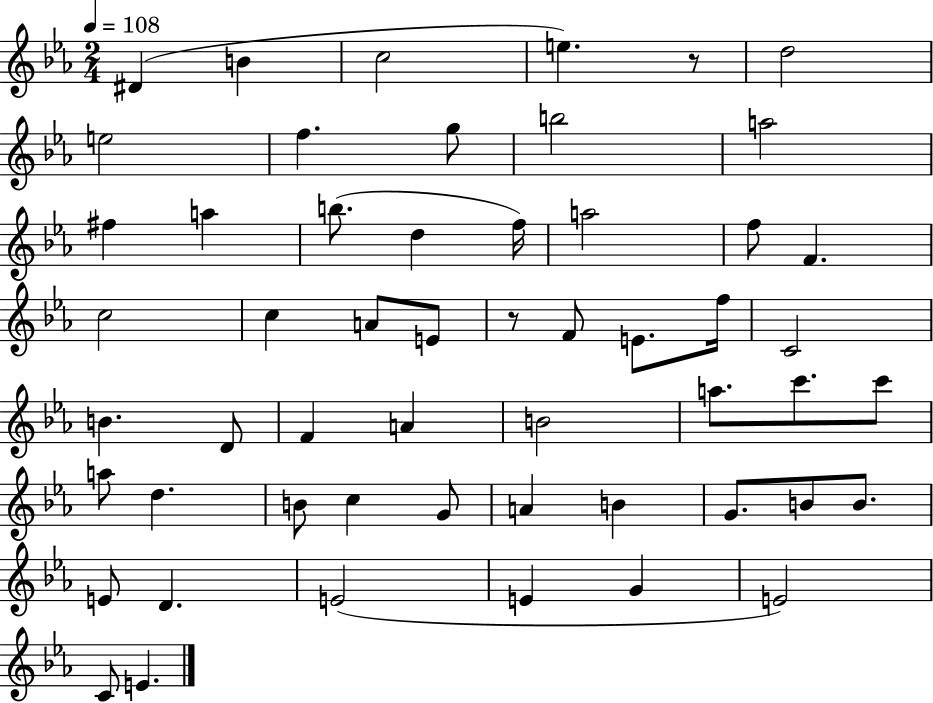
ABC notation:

X:1
T:
M:2/4
L:1/8
Q:1/4=108
K:Eb
(^D2 =B2 | c4 | =e3) z | d4 |
=e4 | f3 g | =b4 | =a4 |
^f2 =a2 | (=b3/2 d2 f/2) | =a4 | f F3 |
c4 | c2 =A =E | z F =E3/2 f/2 | C4 |
=B3 D | F2 =A2 | =B4 | =a3/2 c'3/2 c' |
=a d3 | =B c2 G | =A2 =B2 | G3/2 =B =B3/2 |
=E D3 | (=E4 | =E2 G2 | =E4) |
C =E3 |]